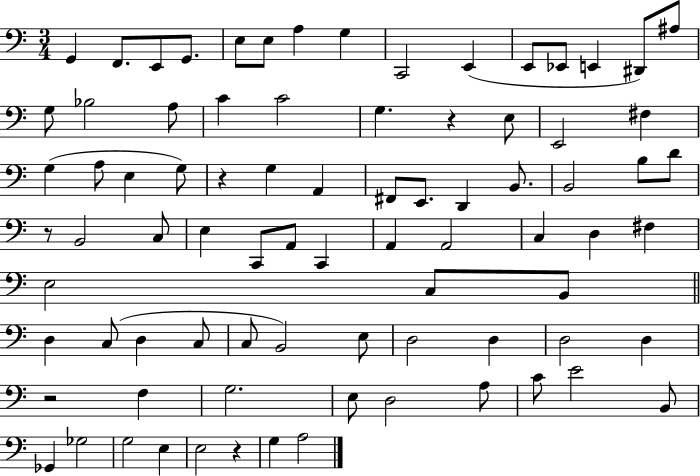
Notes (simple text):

G2/q F2/e. E2/e G2/e. E3/e E3/e A3/q G3/q C2/h E2/q E2/e Eb2/e E2/q D#2/e A#3/e G3/e Bb3/h A3/e C4/q C4/h G3/q. R/q E3/e E2/h F#3/q G3/q A3/e E3/q G3/e R/q G3/q A2/q F#2/e E2/e. D2/q B2/e. B2/h B3/e D4/e R/e B2/h C3/e E3/q C2/e A2/e C2/q A2/q A2/h C3/q D3/q F#3/q E3/h C3/e B2/e D3/q C3/e D3/q C3/e C3/e B2/h E3/e D3/h D3/q D3/h D3/q R/h F3/q G3/h. E3/e D3/h A3/e C4/e E4/h B2/e Gb2/q Gb3/h G3/h E3/q E3/h R/q G3/q A3/h